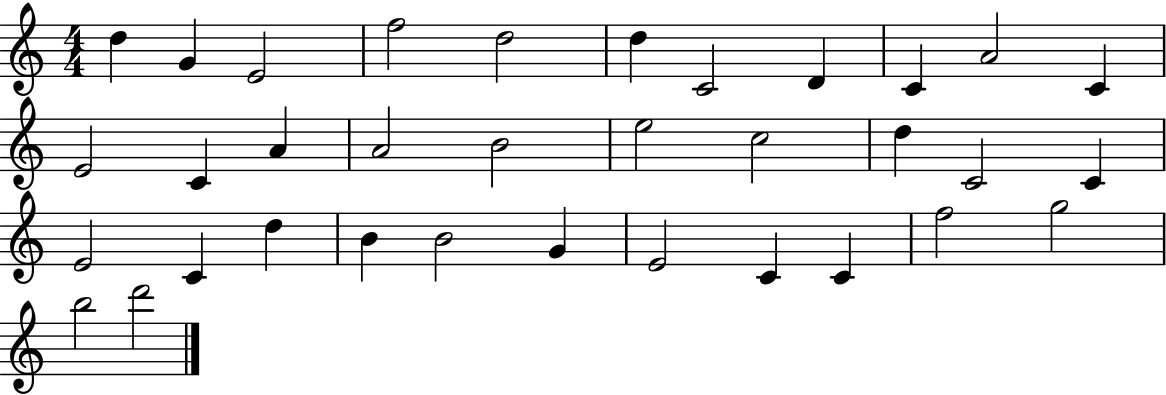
{
  \clef treble
  \numericTimeSignature
  \time 4/4
  \key c \major
  d''4 g'4 e'2 | f''2 d''2 | d''4 c'2 d'4 | c'4 a'2 c'4 | \break e'2 c'4 a'4 | a'2 b'2 | e''2 c''2 | d''4 c'2 c'4 | \break e'2 c'4 d''4 | b'4 b'2 g'4 | e'2 c'4 c'4 | f''2 g''2 | \break b''2 d'''2 | \bar "|."
}